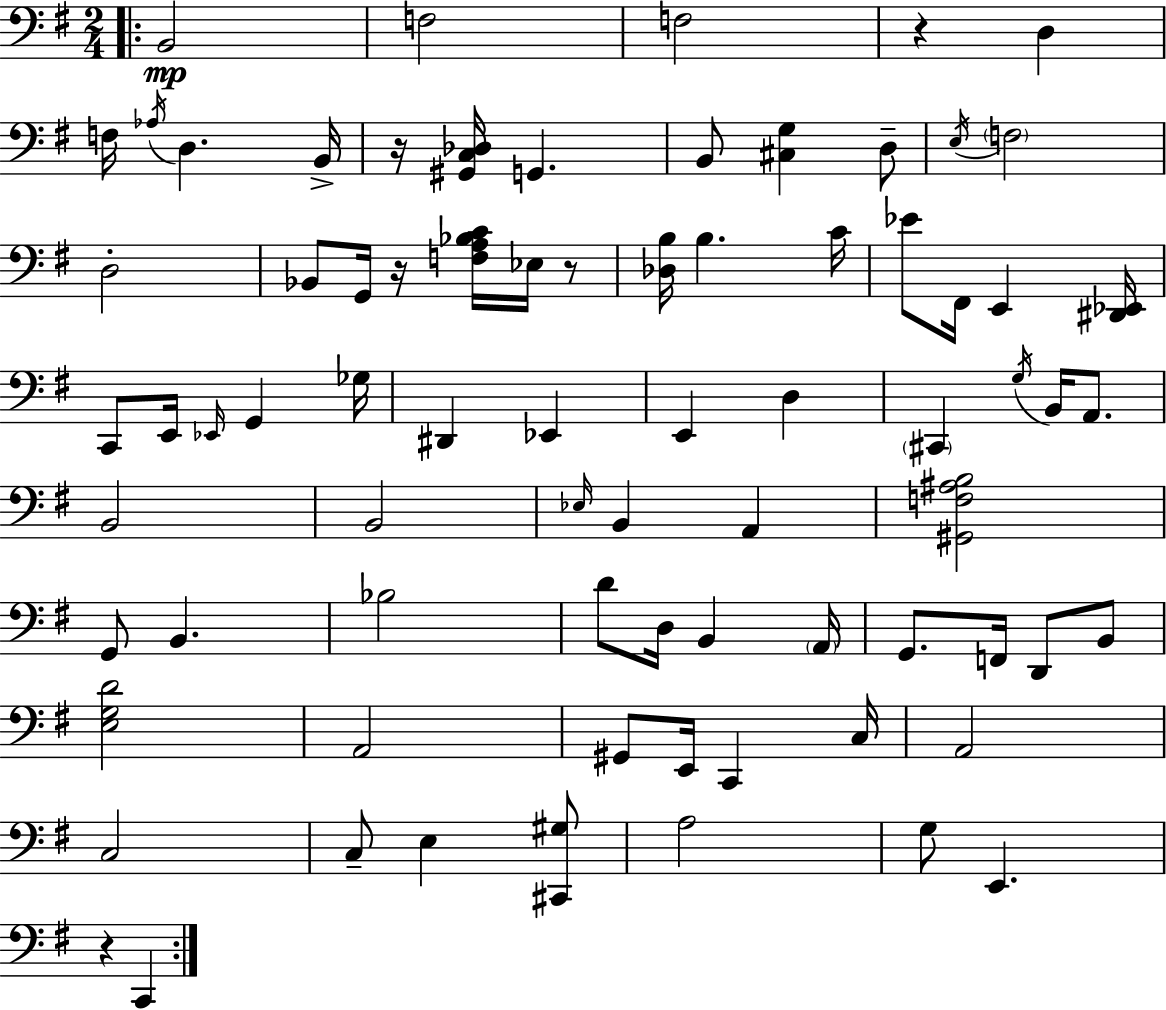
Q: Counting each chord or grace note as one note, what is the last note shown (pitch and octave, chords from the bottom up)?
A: C2